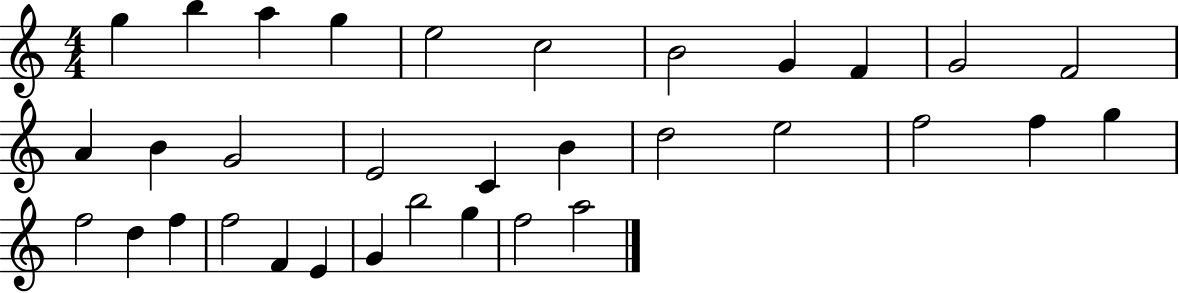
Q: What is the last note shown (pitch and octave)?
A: A5